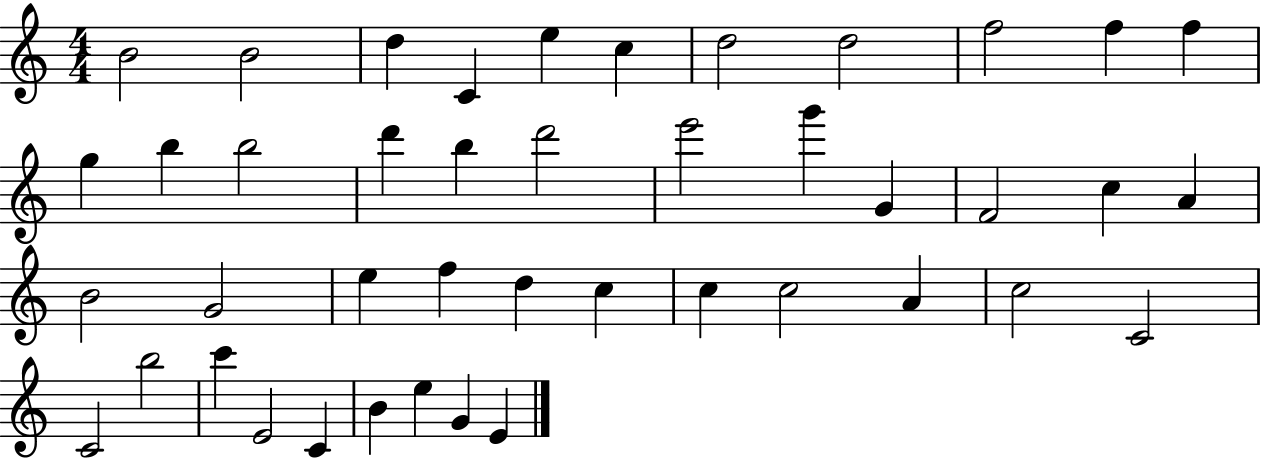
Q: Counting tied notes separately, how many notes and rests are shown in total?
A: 43